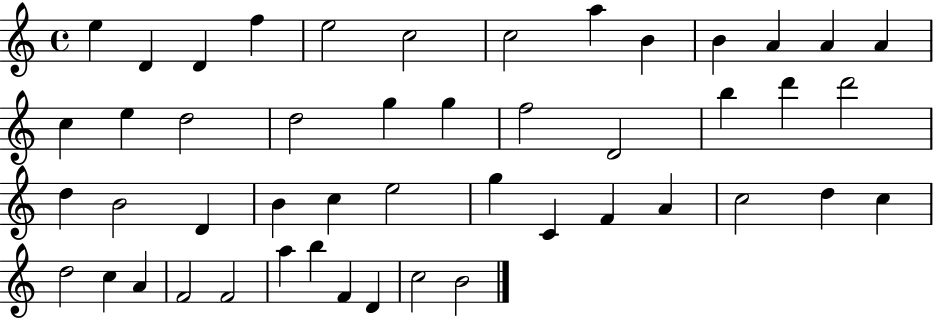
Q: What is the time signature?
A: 4/4